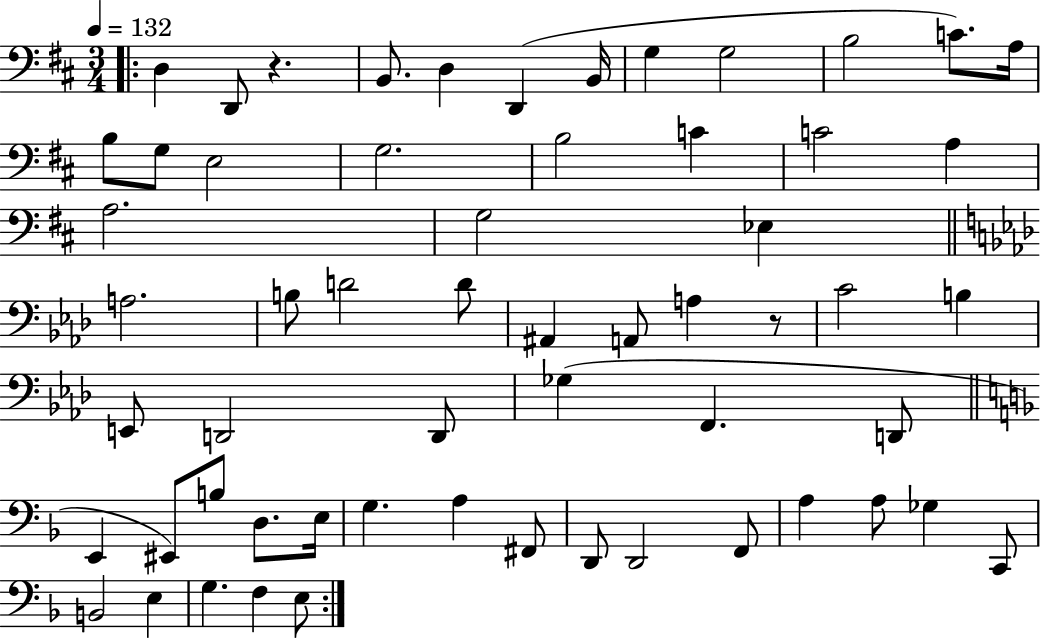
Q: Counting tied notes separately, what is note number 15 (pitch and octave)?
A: G3